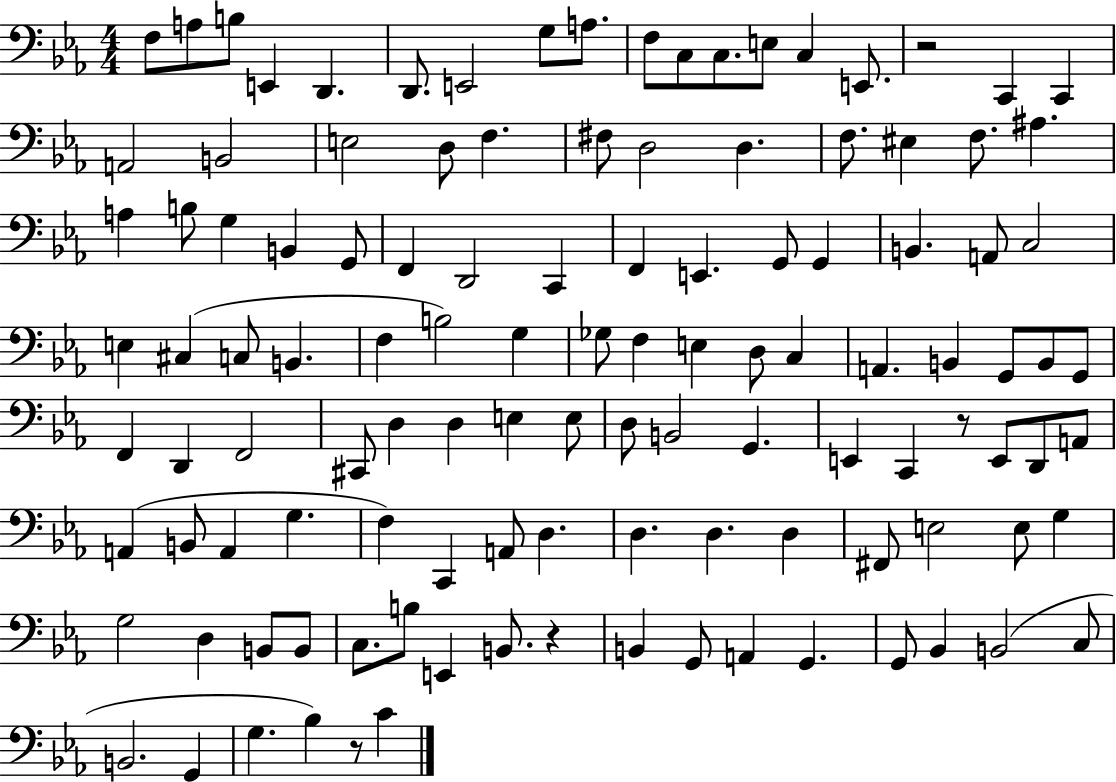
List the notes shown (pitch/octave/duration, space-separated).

F3/e A3/e B3/e E2/q D2/q. D2/e. E2/h G3/e A3/e. F3/e C3/e C3/e. E3/e C3/q E2/e. R/h C2/q C2/q A2/h B2/h E3/h D3/e F3/q. F#3/e D3/h D3/q. F3/e. E#3/q F3/e. A#3/q. A3/q B3/e G3/q B2/q G2/e F2/q D2/h C2/q F2/q E2/q. G2/e G2/q B2/q. A2/e C3/h E3/q C#3/q C3/e B2/q. F3/q B3/h G3/q Gb3/e F3/q E3/q D3/e C3/q A2/q. B2/q G2/e B2/e G2/e F2/q D2/q F2/h C#2/e D3/q D3/q E3/q E3/e D3/e B2/h G2/q. E2/q C2/q R/e E2/e D2/e A2/e A2/q B2/e A2/q G3/q. F3/q C2/q A2/e D3/q. D3/q. D3/q. D3/q F#2/e E3/h E3/e G3/q G3/h D3/q B2/e B2/e C3/e. B3/e E2/q B2/e. R/q B2/q G2/e A2/q G2/q. G2/e Bb2/q B2/h C3/e B2/h. G2/q G3/q. Bb3/q R/e C4/q